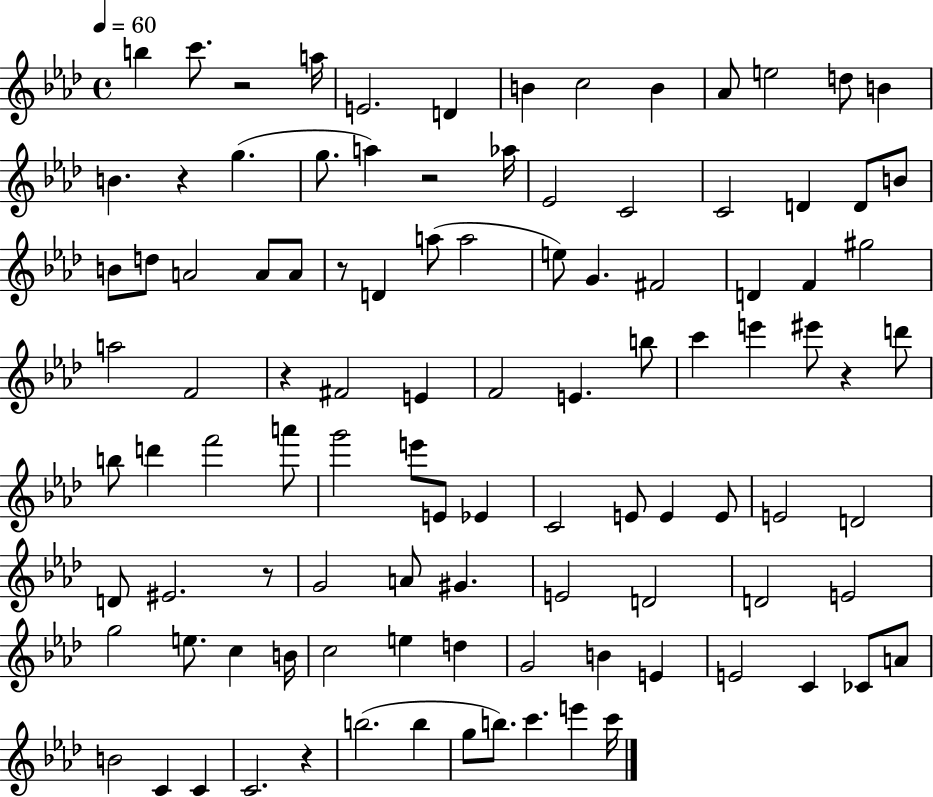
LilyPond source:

{
  \clef treble
  \time 4/4
  \defaultTimeSignature
  \key aes \major
  \tempo 4 = 60
  b''4 c'''8. r2 a''16 | e'2. d'4 | b'4 c''2 b'4 | aes'8 e''2 d''8 b'4 | \break b'4. r4 g''4.( | g''8. a''4) r2 aes''16 | ees'2 c'2 | c'2 d'4 d'8 b'8 | \break b'8 d''8 a'2 a'8 a'8 | r8 d'4 a''8( a''2 | e''8) g'4. fis'2 | d'4 f'4 gis''2 | \break a''2 f'2 | r4 fis'2 e'4 | f'2 e'4. b''8 | c'''4 e'''4 eis'''8 r4 d'''8 | \break b''8 d'''4 f'''2 a'''8 | g'''2 e'''8 e'8 ees'4 | c'2 e'8 e'4 e'8 | e'2 d'2 | \break d'8 eis'2. r8 | g'2 a'8 gis'4. | e'2 d'2 | d'2 e'2 | \break g''2 e''8. c''4 b'16 | c''2 e''4 d''4 | g'2 b'4 e'4 | e'2 c'4 ces'8 a'8 | \break b'2 c'4 c'4 | c'2. r4 | b''2.( b''4 | g''8 b''8.) c'''4. e'''4 c'''16 | \break \bar "|."
}